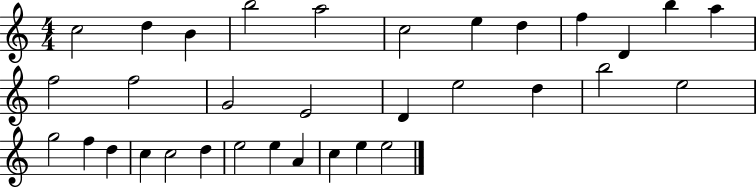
X:1
T:
M:4/4
L:1/8
K:C
c4 d2 B2 | b4 a4 | c4 e2 d2 | f2 D2 b2 a2 |
f4 f4 | G4 E4 | D2 e4 d2 | b4 e4 |
g4 f2 d2 | c2 c4 d2 | e4 e2 A2 | c2 e2 e4 |]